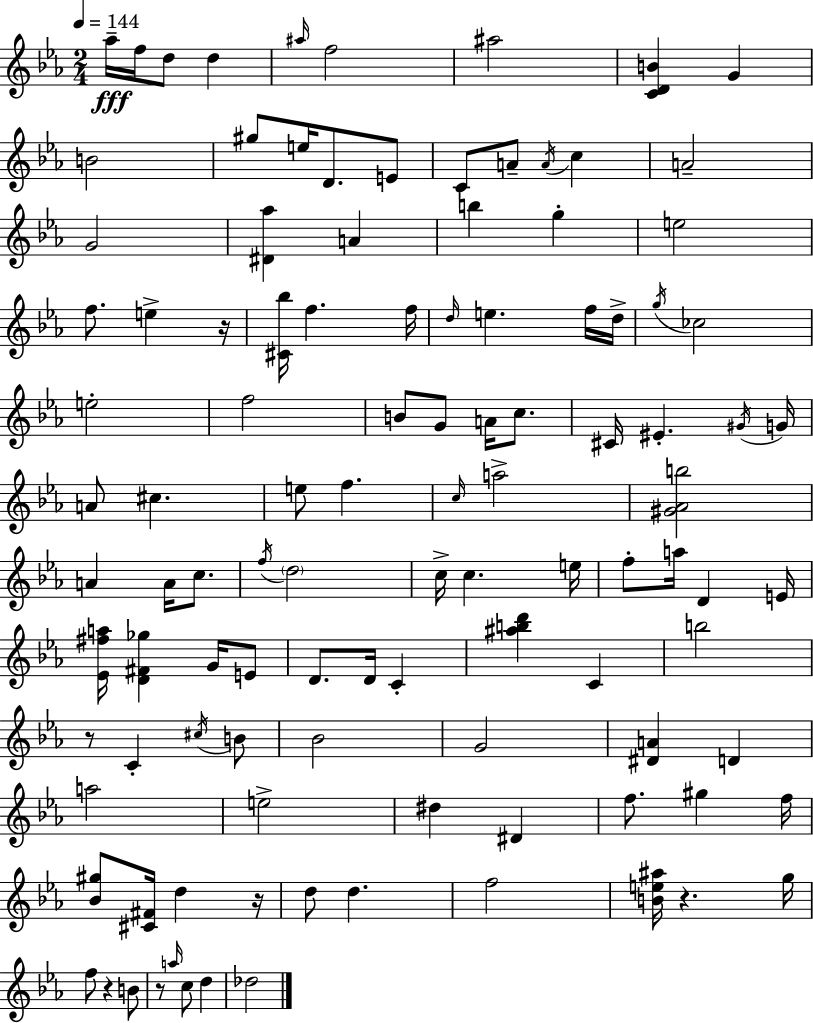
Ab5/s F5/s D5/e D5/q {A#5/s} F5/h A#5/h [C4,D4,B4]/q G4/q B4/h G#5/e E5/s D4/e. E4/e C4/e A4/e {A4/s} C5/q A4/h G4/h [D#4,Ab5]/q A4/q B5/q G5/q E5/h F5/e. E5/q R/s [C#4,Bb5]/s F5/q. F5/s {D5/s} E5/q. F5/s D5/s {G5/s} Cb5/h E5/h F5/h B4/e G4/e A4/s C5/e. C#4/s E#4/q. {G#4/s} G4/s A4/e C#5/q. E5/e F5/q. {C5/s} A5/h [G#4,Ab4,B5]/h A4/q A4/s C5/e. {F5/s} D5/h C5/s C5/q. E5/s F5/e A5/s D4/q E4/s [Eb4,F#5,A5]/s [D4,F#4,Gb5]/q G4/s E4/e D4/e. D4/s C4/q [A#5,B5,D6]/q C4/q B5/h R/e C4/q {C#5/s} B4/e Bb4/h G4/h [D#4,A4]/q D4/q A5/h E5/h D#5/q D#4/q F5/e. G#5/q F5/s [Bb4,G#5]/e [C#4,F#4]/s D5/q R/s D5/e D5/q. F5/h [B4,E5,A#5]/s R/q. G5/s F5/e R/q B4/e R/e {A5/s} C5/e D5/q Db5/h